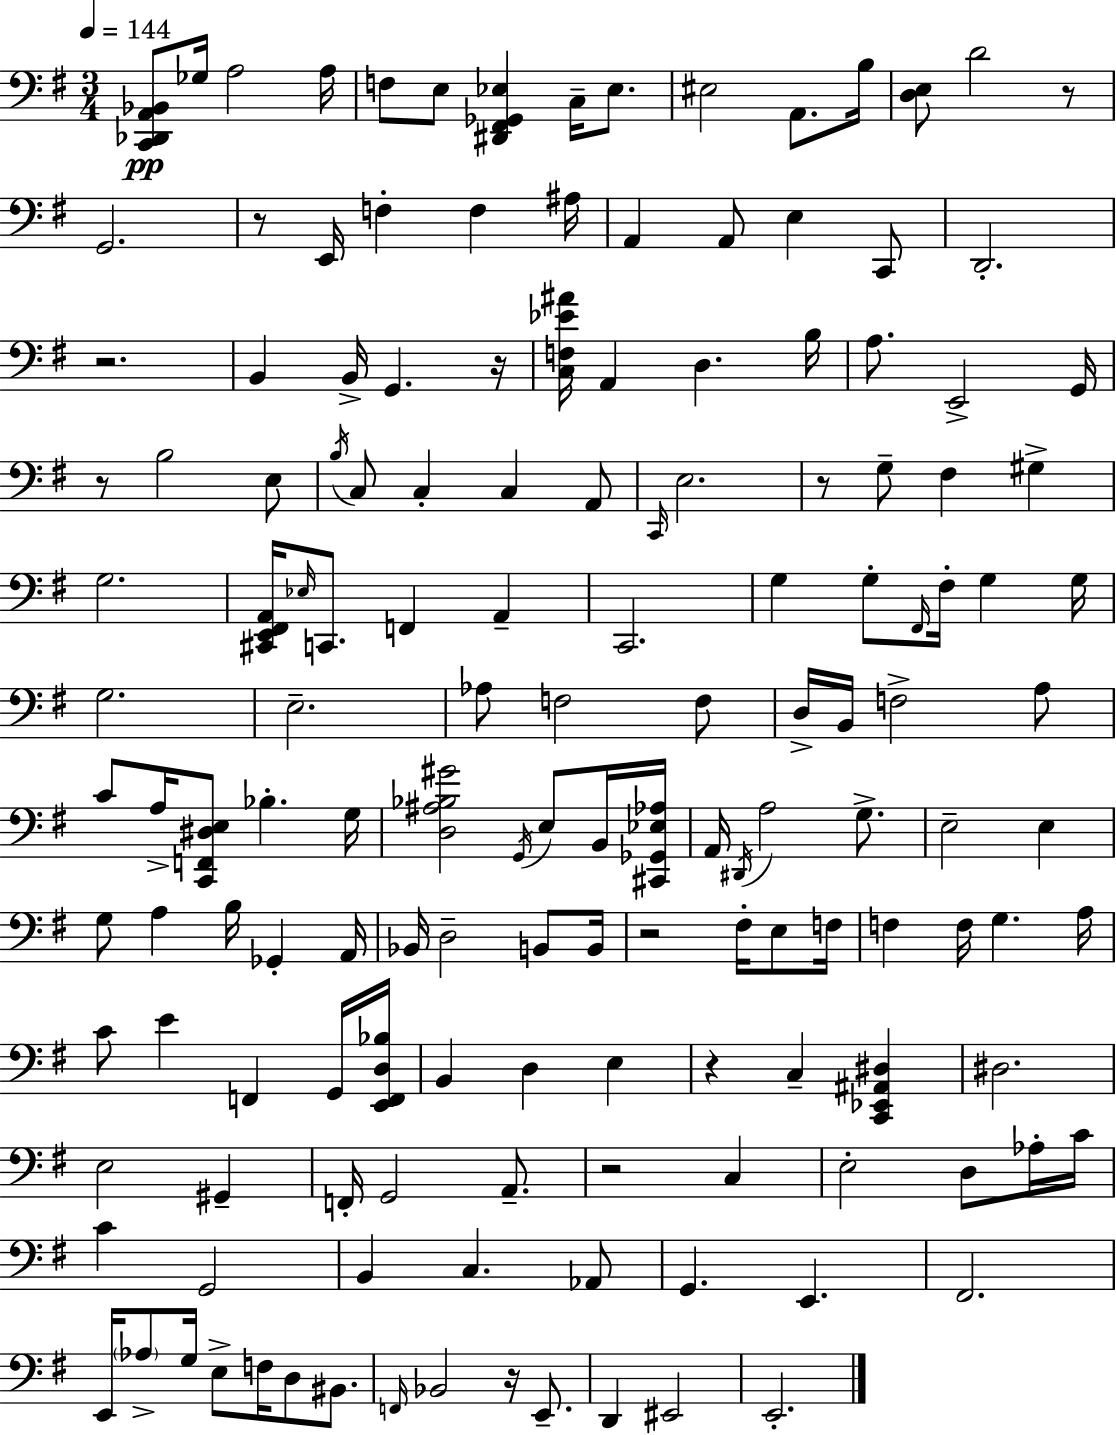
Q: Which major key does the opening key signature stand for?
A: G major